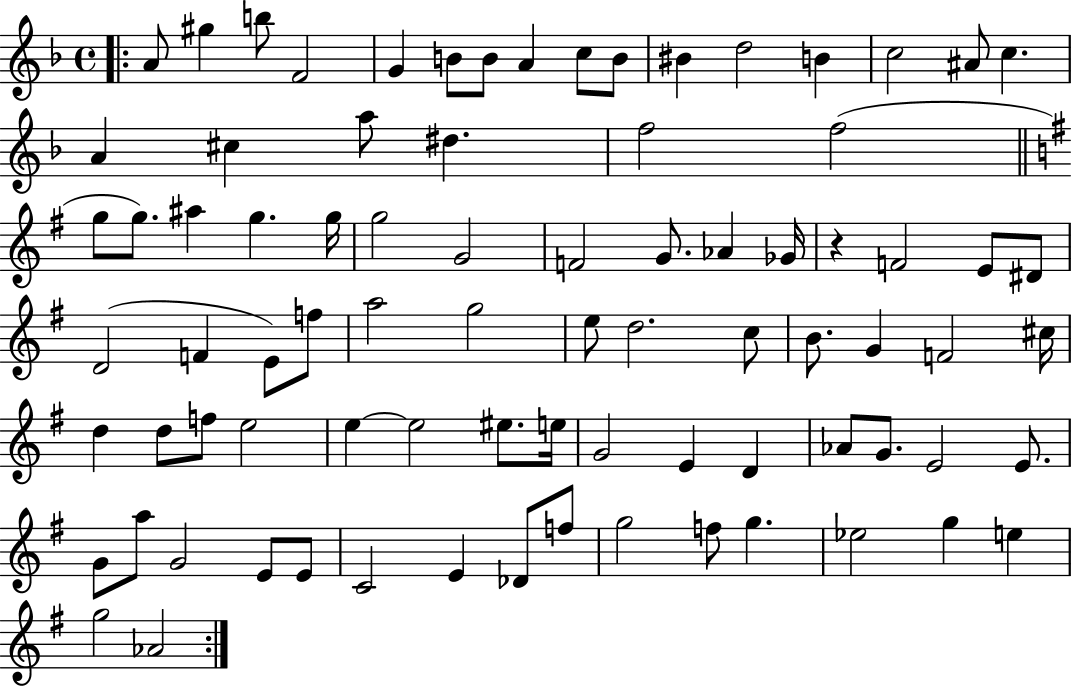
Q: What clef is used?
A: treble